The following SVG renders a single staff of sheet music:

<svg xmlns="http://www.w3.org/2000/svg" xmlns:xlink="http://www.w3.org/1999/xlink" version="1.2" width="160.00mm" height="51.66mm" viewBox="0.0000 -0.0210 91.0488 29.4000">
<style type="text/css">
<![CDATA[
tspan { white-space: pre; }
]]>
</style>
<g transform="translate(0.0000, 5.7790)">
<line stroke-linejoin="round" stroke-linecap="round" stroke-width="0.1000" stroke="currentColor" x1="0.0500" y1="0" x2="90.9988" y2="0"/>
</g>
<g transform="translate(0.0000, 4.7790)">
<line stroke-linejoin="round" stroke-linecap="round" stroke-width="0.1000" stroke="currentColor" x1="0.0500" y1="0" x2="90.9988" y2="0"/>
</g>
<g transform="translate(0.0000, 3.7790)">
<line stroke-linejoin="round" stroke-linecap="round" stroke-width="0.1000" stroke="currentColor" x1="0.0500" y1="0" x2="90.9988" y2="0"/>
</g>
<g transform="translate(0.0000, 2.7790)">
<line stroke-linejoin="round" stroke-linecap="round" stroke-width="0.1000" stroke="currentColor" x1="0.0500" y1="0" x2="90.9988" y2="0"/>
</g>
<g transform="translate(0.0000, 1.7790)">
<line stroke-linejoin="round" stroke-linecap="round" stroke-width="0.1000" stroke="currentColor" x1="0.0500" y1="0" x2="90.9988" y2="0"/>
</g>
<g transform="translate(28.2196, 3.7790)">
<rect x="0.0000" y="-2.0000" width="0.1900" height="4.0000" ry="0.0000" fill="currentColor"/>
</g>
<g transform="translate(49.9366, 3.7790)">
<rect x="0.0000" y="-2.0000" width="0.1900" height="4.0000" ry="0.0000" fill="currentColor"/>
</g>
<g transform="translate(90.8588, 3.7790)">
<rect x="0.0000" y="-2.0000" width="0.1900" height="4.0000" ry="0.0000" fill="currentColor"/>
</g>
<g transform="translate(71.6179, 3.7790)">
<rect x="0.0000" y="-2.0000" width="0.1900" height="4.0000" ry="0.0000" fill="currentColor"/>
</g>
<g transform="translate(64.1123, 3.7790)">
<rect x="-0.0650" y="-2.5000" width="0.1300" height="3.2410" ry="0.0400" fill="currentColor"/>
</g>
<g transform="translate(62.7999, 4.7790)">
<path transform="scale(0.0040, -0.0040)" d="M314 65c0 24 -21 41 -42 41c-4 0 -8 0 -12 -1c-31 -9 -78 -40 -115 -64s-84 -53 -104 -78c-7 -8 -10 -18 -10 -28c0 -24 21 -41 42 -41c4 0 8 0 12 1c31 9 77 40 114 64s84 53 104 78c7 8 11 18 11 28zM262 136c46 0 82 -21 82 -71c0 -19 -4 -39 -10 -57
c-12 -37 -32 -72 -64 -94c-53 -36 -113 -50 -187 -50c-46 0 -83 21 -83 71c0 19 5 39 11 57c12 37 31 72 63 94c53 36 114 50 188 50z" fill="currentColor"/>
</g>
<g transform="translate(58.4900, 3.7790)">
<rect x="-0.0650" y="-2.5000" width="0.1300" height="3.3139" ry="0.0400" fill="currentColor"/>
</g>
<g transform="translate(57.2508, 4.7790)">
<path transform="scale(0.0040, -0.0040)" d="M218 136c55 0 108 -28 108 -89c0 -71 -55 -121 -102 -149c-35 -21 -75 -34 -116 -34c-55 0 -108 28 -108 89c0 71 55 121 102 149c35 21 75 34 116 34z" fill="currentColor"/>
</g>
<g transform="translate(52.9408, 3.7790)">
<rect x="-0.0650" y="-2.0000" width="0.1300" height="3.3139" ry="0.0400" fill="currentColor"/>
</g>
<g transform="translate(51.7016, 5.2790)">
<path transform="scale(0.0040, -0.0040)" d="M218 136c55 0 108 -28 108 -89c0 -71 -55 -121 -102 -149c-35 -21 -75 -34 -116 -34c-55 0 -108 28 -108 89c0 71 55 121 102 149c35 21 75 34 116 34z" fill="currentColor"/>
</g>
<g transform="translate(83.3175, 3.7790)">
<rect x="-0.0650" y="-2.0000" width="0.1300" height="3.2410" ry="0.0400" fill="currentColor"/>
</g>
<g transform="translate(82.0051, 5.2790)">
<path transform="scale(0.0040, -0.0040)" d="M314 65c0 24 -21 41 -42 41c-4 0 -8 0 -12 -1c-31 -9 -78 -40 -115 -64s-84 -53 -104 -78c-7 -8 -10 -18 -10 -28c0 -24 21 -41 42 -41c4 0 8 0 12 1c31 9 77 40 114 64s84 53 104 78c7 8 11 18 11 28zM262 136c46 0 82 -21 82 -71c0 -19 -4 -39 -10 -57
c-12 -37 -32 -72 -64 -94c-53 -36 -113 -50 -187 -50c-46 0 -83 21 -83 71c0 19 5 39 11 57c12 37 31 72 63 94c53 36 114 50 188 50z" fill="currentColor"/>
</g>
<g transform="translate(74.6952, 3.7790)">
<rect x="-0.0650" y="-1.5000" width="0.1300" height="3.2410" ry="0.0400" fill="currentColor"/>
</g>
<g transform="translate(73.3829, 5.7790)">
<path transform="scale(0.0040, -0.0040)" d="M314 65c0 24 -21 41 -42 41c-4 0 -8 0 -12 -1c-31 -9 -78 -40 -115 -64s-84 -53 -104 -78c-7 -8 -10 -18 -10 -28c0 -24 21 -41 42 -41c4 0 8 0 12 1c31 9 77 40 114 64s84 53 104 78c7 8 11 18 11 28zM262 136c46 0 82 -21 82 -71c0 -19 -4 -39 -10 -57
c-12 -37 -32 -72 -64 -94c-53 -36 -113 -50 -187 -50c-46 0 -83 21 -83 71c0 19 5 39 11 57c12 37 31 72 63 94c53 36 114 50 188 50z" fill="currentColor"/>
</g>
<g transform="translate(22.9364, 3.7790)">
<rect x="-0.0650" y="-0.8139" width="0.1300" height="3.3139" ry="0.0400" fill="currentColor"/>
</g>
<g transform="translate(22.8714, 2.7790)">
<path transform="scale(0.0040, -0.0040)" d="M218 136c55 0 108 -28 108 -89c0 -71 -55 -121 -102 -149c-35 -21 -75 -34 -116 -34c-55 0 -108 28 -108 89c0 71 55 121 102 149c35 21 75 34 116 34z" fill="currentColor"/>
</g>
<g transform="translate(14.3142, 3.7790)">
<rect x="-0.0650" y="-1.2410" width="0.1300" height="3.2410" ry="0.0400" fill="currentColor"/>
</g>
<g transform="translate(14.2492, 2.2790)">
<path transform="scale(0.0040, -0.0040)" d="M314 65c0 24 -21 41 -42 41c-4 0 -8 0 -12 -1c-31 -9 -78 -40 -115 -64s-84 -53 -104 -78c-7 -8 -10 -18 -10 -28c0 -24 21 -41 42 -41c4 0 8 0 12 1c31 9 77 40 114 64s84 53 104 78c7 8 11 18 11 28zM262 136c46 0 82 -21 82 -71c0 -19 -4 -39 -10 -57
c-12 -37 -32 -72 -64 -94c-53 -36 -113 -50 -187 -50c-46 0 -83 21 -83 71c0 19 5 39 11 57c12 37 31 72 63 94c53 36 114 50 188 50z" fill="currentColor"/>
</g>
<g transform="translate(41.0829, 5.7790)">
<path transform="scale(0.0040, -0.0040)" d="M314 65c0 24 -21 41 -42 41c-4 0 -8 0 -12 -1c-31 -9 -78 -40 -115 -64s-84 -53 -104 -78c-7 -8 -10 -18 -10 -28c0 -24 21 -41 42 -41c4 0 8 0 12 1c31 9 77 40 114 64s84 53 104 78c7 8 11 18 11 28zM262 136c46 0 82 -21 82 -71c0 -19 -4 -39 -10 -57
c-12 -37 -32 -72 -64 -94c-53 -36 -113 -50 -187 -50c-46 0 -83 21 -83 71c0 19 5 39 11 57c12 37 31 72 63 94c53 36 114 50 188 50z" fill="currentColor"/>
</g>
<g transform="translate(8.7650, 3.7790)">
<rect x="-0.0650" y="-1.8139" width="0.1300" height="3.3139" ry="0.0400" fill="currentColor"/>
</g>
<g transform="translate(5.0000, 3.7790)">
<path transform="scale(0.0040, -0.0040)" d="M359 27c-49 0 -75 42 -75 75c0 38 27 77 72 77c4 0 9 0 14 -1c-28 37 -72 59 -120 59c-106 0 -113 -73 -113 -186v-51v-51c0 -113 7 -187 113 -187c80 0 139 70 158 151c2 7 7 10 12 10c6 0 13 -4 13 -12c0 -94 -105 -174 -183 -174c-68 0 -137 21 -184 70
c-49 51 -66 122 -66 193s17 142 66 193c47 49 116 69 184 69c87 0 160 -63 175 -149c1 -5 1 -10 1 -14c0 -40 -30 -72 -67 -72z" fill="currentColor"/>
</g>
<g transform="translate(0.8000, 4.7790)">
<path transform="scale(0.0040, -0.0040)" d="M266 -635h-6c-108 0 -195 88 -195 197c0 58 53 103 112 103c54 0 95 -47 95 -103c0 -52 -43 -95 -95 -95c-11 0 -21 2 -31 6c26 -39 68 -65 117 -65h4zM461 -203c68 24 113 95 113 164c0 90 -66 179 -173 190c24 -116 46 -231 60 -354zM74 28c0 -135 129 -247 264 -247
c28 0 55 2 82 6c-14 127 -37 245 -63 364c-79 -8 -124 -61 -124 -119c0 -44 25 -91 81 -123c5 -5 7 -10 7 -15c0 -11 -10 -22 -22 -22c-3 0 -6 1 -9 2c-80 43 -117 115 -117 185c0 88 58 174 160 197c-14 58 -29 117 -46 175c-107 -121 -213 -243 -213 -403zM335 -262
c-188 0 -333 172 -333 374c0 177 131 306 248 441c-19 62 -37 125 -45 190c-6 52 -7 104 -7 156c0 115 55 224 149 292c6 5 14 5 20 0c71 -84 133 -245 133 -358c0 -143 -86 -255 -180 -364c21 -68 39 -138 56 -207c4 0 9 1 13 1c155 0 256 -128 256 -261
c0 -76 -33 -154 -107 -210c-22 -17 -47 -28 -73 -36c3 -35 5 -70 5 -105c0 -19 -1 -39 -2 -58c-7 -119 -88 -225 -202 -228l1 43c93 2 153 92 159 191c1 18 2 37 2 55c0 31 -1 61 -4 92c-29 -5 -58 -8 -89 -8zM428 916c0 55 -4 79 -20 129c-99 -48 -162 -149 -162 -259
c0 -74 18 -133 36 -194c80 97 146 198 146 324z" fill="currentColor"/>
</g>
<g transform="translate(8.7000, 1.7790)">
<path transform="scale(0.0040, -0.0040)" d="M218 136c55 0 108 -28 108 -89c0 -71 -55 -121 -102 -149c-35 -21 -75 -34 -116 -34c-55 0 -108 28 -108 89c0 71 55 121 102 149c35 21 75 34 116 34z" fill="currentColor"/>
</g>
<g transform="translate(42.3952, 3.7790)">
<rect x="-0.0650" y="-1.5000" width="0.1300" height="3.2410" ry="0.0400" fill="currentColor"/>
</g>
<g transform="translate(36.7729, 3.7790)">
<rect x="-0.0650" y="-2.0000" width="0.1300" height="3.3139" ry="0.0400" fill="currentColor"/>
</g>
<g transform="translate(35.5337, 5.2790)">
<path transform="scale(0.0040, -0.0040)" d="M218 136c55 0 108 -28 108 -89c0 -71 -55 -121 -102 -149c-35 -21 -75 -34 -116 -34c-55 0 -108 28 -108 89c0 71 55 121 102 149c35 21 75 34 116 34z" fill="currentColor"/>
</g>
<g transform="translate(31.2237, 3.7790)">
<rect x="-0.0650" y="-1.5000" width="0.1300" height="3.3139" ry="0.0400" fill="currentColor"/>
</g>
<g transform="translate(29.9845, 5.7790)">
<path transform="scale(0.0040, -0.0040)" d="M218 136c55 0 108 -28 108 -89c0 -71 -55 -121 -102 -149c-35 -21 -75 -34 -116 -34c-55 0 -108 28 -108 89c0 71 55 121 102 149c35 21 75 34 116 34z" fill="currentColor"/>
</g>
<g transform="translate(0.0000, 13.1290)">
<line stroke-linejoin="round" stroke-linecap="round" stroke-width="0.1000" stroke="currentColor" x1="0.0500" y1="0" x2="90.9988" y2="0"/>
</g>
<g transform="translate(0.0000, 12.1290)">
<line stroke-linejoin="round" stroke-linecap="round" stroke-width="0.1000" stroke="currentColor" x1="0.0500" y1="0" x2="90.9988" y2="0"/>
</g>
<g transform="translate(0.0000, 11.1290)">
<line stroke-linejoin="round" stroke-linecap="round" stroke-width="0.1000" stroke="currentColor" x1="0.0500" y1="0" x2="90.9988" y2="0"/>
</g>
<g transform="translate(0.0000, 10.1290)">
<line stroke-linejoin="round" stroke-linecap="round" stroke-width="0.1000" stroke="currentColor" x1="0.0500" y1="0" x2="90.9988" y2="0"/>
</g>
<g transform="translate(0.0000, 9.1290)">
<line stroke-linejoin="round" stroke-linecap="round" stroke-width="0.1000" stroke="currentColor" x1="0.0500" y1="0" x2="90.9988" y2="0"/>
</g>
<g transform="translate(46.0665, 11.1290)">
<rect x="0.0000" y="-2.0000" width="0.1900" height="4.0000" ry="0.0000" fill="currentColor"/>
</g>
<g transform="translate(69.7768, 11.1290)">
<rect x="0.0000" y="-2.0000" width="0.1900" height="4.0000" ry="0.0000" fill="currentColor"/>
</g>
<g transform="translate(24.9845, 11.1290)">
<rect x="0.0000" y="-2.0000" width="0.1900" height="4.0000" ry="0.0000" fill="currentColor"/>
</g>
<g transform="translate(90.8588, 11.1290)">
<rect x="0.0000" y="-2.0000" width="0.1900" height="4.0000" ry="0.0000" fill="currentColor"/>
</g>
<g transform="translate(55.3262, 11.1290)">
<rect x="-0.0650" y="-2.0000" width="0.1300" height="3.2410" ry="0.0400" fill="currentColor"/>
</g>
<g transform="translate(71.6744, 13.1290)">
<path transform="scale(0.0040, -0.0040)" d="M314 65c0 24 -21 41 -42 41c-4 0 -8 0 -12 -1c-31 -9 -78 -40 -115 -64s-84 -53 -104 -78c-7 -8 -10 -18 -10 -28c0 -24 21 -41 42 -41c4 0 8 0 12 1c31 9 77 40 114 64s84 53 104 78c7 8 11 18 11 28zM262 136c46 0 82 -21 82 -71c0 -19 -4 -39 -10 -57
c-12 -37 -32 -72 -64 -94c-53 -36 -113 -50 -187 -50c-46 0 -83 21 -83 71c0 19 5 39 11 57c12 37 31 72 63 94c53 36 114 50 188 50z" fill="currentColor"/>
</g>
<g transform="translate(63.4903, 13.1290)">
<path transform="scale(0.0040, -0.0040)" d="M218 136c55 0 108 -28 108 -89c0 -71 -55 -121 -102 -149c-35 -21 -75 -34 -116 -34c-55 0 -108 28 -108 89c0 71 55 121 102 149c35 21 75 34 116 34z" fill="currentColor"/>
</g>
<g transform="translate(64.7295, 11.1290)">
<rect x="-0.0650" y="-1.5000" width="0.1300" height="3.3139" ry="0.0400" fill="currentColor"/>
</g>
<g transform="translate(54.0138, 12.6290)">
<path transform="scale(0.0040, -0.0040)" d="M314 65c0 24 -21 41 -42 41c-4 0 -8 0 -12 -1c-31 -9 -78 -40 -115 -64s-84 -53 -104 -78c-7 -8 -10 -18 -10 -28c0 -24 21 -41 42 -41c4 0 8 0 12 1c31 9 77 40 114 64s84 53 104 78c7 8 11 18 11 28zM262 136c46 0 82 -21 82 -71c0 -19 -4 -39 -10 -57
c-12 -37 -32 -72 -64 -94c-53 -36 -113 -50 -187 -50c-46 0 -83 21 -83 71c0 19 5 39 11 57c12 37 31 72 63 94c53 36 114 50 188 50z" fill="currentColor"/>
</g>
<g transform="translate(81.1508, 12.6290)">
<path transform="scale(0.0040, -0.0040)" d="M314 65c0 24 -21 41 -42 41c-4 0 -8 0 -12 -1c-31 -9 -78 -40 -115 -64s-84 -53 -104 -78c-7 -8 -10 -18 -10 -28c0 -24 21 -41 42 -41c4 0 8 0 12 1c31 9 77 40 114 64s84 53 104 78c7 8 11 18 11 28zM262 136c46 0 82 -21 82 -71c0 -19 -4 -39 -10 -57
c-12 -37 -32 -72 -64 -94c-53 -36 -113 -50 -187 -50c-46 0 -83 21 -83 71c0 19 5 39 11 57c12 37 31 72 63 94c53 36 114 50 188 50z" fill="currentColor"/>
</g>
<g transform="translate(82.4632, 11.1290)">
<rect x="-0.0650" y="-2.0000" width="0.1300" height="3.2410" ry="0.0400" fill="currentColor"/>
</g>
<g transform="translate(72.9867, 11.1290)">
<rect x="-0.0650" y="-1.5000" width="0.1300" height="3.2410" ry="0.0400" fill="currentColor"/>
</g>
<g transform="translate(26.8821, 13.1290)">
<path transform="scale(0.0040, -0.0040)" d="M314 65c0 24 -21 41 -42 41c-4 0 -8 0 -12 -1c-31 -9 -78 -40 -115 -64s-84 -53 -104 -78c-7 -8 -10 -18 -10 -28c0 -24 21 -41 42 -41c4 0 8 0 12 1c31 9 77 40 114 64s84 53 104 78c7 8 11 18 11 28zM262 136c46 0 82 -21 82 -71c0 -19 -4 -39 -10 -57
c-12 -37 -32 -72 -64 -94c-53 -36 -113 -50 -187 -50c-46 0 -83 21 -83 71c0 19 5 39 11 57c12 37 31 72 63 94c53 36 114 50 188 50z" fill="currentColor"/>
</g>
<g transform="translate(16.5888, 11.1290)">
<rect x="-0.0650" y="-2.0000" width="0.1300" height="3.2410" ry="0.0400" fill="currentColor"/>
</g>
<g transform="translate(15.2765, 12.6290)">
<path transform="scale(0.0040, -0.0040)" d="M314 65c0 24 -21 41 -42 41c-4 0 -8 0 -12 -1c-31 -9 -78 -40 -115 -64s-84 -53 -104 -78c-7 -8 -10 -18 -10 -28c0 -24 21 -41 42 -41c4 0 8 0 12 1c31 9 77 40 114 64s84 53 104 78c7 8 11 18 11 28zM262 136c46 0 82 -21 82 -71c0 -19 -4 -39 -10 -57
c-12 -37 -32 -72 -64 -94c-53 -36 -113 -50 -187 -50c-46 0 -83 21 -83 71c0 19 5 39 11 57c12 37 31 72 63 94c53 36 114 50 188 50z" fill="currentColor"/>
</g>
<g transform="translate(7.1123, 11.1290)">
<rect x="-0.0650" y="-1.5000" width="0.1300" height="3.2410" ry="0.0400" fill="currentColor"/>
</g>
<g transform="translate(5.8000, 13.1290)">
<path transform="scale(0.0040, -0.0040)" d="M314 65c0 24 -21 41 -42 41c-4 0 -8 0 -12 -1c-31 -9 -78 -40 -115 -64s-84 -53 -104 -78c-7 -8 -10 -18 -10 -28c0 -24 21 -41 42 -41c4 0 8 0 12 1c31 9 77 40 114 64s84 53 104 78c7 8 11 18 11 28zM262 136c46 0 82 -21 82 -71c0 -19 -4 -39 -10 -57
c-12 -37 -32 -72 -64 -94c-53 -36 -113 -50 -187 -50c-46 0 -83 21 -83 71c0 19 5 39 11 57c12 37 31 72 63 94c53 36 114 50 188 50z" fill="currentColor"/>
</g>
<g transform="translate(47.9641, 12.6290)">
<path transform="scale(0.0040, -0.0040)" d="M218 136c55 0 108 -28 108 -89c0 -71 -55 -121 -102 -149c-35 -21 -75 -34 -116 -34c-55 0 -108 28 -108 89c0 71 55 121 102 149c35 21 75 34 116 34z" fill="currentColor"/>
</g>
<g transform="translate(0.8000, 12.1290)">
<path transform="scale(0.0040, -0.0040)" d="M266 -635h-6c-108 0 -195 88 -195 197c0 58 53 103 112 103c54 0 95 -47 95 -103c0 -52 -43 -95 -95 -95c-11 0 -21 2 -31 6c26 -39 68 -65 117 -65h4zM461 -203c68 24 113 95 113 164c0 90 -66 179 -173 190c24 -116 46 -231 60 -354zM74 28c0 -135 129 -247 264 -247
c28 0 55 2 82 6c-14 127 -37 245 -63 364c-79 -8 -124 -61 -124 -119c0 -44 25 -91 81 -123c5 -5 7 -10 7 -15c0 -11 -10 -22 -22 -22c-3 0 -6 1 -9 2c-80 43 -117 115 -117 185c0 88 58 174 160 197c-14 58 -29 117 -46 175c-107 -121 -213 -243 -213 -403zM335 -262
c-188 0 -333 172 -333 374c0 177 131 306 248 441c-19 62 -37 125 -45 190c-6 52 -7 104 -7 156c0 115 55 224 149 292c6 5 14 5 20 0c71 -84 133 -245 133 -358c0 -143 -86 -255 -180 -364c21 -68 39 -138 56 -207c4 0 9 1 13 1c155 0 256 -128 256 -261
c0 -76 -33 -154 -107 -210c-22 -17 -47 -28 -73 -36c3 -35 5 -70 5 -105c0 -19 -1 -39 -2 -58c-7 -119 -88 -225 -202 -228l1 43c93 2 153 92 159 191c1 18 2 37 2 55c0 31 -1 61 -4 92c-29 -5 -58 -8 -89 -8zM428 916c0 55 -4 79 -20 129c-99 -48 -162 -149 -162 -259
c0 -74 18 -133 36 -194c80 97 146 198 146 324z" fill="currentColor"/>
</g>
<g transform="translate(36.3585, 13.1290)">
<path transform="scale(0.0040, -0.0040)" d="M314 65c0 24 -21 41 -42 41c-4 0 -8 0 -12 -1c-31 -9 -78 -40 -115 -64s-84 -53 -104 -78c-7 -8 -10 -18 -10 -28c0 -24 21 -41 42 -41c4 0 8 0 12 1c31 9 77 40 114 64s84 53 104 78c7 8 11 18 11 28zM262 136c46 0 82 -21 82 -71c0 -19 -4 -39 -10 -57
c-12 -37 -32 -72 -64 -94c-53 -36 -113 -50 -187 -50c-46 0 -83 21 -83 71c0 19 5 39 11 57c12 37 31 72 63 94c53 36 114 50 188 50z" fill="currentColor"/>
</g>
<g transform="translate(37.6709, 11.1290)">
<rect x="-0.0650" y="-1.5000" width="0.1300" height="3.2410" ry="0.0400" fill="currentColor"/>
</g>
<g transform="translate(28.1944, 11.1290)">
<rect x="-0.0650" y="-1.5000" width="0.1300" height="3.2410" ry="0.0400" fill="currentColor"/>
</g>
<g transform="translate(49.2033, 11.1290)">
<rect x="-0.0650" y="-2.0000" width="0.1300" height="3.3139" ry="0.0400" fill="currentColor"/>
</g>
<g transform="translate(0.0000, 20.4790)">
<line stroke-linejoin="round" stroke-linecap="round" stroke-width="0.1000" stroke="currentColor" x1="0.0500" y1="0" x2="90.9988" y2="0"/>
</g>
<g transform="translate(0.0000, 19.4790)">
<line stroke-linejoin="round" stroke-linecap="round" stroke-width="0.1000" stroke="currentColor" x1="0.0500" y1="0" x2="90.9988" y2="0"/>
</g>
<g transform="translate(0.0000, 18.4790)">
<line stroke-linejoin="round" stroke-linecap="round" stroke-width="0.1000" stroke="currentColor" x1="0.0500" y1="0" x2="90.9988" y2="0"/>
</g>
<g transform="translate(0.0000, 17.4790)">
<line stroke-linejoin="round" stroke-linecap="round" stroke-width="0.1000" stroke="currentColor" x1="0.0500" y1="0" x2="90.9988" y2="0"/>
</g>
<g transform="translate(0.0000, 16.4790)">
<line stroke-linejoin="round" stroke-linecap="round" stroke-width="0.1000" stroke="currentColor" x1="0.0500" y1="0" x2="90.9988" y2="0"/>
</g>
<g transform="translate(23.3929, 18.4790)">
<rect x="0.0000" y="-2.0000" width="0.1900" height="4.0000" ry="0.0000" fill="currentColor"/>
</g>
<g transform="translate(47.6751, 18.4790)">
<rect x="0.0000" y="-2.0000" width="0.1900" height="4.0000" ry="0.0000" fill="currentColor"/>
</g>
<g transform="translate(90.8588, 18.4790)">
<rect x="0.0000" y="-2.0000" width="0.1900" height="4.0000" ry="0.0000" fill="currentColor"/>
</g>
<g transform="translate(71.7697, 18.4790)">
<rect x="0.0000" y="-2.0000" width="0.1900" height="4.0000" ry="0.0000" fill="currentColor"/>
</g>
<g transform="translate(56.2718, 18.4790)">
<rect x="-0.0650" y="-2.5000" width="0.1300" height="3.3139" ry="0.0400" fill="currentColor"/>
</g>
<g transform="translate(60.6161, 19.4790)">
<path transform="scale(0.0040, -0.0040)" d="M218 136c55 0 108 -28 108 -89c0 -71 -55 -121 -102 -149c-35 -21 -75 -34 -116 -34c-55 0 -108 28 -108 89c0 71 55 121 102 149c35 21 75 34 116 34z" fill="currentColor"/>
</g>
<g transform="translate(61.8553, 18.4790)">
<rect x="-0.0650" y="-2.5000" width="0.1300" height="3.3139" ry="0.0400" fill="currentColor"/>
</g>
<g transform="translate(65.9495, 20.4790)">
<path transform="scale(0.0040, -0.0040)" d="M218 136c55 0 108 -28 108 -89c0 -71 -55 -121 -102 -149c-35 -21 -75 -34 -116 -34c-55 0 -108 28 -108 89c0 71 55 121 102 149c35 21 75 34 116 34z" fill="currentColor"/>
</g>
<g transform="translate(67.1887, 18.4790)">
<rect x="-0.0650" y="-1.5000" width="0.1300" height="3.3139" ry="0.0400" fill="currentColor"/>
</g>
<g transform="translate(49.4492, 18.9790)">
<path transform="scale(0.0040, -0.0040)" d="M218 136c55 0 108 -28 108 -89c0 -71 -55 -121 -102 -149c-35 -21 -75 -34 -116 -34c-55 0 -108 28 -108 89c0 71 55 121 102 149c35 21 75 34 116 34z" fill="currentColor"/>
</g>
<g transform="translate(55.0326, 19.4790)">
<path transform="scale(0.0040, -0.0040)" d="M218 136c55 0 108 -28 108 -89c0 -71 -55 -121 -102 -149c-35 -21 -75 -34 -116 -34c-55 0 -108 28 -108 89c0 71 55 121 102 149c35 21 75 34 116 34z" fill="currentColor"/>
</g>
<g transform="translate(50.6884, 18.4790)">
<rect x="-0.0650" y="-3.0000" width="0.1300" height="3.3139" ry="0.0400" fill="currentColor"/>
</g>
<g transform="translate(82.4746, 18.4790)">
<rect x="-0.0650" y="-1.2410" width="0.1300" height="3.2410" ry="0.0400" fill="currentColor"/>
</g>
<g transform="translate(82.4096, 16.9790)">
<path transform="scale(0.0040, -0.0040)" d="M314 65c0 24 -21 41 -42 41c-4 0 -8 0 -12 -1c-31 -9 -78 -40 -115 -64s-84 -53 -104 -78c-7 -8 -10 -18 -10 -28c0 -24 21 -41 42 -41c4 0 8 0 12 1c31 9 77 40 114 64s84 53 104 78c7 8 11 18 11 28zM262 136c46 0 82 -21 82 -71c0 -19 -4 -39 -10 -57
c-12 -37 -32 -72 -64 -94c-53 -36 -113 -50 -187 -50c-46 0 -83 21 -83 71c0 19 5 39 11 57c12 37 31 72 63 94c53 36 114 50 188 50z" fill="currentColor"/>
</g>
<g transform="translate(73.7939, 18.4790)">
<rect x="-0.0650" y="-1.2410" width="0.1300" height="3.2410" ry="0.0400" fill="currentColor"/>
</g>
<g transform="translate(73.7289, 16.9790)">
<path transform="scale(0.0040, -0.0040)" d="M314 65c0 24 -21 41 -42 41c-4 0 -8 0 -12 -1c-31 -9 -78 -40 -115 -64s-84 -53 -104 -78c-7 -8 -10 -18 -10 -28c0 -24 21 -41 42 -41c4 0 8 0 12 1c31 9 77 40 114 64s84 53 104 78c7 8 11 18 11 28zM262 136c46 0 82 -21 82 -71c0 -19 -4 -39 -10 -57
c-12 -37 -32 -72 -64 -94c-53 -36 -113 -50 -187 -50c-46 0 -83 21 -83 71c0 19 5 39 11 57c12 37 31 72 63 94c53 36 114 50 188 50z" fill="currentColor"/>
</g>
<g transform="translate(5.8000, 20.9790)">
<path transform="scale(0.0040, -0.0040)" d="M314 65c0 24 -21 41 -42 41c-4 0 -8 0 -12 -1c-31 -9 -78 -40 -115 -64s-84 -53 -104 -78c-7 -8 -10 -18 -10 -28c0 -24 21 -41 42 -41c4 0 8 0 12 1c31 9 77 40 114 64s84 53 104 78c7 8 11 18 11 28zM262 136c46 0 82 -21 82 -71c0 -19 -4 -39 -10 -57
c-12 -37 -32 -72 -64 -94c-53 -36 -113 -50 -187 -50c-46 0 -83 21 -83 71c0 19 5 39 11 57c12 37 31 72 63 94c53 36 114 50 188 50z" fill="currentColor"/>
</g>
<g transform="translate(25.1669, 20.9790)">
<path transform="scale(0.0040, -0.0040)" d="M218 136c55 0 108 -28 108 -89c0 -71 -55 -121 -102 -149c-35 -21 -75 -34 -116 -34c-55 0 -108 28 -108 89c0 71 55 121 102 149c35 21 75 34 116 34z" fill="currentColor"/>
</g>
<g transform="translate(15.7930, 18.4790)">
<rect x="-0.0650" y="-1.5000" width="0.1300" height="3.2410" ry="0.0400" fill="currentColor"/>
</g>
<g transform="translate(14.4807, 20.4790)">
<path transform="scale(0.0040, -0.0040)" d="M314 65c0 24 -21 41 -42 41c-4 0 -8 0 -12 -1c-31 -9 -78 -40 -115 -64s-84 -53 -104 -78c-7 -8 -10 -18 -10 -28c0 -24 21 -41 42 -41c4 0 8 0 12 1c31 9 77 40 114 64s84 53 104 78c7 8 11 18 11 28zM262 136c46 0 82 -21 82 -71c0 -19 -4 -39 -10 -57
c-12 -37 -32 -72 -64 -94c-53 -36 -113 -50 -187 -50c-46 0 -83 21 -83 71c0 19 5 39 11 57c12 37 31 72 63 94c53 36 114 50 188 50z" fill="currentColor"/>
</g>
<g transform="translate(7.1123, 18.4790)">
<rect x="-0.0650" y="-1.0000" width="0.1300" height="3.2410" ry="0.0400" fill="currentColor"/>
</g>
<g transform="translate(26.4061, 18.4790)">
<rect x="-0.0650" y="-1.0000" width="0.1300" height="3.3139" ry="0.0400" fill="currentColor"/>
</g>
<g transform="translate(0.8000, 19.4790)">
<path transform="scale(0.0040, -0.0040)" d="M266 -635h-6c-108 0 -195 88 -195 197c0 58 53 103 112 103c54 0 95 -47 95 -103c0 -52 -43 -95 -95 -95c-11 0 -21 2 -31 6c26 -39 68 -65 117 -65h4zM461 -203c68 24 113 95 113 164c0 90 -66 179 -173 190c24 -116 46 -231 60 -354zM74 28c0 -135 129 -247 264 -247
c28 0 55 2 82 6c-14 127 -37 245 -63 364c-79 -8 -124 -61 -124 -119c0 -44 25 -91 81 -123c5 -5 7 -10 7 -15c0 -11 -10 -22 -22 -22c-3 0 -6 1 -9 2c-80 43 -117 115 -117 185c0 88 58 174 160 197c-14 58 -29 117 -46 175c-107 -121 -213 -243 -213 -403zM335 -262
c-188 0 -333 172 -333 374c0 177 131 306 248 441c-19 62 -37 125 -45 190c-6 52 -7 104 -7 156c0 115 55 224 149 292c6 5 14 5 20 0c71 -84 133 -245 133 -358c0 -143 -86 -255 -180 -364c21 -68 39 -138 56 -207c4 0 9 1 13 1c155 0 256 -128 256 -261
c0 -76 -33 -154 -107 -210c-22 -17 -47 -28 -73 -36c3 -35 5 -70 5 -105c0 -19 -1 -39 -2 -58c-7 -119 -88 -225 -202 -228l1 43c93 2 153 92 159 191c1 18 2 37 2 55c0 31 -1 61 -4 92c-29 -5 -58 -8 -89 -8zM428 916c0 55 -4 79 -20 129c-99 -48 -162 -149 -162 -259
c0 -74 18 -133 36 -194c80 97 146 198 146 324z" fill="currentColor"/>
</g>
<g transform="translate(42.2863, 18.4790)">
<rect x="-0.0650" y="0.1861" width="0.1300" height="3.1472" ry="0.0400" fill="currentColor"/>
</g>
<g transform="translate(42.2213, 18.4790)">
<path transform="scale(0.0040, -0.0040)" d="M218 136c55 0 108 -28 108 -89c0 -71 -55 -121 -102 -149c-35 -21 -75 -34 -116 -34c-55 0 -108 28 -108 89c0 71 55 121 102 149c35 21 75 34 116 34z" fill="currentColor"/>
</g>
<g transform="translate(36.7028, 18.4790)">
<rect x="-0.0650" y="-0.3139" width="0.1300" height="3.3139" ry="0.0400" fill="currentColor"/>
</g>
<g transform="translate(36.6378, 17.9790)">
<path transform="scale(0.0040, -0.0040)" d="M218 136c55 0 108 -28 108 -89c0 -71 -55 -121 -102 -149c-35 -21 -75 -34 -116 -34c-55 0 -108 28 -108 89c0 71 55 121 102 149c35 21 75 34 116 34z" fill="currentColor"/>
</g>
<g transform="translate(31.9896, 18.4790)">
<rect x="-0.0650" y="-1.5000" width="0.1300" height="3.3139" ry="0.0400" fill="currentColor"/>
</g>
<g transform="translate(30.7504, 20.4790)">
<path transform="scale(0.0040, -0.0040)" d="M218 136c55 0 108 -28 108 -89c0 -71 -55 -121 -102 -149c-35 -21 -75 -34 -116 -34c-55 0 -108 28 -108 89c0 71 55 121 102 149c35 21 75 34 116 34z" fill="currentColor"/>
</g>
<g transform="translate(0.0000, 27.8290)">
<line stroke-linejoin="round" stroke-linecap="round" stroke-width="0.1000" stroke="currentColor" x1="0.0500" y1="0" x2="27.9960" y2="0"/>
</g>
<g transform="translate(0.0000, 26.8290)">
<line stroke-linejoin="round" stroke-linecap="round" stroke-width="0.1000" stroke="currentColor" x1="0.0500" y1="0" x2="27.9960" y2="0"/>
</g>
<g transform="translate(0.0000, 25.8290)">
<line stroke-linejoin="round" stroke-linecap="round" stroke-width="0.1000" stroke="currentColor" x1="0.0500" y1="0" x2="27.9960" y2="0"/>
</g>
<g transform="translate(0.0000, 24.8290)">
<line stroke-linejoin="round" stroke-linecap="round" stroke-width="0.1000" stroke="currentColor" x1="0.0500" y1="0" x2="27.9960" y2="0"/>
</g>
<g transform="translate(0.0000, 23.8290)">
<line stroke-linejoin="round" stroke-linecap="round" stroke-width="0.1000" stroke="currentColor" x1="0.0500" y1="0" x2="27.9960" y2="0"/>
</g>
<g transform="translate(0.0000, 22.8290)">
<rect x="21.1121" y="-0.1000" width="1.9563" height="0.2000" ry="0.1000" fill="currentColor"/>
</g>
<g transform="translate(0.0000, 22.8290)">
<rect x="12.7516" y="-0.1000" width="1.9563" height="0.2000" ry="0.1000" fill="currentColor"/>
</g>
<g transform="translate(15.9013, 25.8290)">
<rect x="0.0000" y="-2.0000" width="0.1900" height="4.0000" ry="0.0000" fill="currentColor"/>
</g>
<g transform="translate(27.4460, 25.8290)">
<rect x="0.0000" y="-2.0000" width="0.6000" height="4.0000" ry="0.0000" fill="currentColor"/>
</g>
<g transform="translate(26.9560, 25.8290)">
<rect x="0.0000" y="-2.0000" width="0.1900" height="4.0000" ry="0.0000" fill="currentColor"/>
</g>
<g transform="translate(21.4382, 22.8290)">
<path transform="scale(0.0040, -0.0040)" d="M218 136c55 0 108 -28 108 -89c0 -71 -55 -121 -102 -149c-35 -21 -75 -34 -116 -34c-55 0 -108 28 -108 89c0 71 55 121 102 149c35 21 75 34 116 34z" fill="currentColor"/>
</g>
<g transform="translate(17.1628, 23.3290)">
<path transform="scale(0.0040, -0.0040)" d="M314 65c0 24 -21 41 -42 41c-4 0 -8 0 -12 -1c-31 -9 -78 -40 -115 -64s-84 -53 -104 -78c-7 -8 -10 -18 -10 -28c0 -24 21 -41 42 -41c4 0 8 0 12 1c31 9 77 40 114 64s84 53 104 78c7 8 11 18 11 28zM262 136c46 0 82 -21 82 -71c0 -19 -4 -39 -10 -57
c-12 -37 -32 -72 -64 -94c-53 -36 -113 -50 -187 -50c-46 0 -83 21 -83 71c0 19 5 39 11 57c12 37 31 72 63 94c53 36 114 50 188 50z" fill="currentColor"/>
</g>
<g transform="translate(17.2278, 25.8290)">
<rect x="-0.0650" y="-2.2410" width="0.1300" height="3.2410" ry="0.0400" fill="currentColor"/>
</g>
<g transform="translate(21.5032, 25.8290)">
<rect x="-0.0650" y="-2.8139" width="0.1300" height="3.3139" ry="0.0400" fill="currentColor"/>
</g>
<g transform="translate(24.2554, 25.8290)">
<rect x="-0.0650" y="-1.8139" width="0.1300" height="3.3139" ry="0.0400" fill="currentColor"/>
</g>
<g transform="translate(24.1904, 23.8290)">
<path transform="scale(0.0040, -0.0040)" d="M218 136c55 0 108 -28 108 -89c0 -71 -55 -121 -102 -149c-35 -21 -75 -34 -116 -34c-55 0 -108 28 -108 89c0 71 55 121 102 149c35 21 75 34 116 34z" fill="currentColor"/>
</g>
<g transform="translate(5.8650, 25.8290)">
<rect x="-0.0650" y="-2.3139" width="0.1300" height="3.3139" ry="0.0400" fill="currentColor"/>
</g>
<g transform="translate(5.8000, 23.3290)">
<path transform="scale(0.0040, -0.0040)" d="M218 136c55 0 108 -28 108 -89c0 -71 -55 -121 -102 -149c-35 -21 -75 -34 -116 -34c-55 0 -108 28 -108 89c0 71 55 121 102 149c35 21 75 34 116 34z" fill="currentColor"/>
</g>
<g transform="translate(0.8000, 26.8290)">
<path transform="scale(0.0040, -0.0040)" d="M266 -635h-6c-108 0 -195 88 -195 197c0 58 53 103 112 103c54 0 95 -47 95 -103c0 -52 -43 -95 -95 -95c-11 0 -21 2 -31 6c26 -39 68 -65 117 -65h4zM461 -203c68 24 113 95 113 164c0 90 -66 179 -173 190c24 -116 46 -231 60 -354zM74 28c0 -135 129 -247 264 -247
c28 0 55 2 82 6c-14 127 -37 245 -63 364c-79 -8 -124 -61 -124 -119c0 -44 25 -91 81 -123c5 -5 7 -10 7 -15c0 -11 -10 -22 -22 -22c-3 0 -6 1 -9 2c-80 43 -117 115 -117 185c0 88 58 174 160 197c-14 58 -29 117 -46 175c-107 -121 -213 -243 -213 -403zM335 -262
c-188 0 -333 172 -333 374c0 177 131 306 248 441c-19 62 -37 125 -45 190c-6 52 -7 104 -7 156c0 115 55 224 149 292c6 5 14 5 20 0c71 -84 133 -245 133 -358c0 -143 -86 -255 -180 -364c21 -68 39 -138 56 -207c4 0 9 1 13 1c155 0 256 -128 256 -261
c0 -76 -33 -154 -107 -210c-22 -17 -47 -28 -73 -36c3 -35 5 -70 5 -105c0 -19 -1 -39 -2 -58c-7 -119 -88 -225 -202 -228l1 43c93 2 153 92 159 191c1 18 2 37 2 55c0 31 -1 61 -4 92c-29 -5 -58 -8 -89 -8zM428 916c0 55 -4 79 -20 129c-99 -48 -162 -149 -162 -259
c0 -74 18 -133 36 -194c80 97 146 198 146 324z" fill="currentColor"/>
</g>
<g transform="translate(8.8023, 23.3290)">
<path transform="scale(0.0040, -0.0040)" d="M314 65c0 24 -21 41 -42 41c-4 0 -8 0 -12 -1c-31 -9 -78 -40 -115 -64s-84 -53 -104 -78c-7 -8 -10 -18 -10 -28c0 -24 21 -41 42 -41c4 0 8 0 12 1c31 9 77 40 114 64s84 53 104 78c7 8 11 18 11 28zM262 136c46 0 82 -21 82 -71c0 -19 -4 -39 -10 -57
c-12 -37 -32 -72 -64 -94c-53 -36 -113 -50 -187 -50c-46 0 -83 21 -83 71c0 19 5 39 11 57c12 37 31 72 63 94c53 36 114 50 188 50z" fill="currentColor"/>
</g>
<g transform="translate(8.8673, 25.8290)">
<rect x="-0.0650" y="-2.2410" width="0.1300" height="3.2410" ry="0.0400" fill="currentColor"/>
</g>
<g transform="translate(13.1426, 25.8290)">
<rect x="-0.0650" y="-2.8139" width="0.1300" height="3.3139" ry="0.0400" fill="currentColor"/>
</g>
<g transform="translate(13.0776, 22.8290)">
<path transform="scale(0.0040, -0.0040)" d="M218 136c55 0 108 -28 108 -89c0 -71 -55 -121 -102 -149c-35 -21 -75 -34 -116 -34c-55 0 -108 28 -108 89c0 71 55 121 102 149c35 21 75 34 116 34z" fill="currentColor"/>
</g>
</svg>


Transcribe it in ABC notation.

X:1
T:
M:C
L:1/8
K:C
f2 e4 d2 | E2 F2 E4 | F2 G2 G4 | E4 F4 |
E4 F4 | E4 E4 | F2 F4 E2 | E4 F4 |
D4 E4 | D2 E2 c2 B2 | A2 G2 G2 E2 | e4 e4 |
g2 g4 a2 | g4 a2 f2 |]